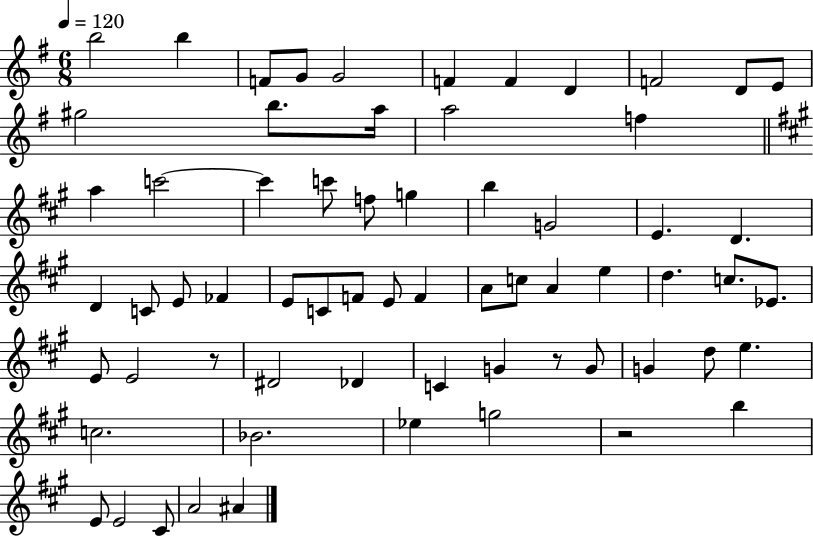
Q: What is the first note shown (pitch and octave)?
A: B5